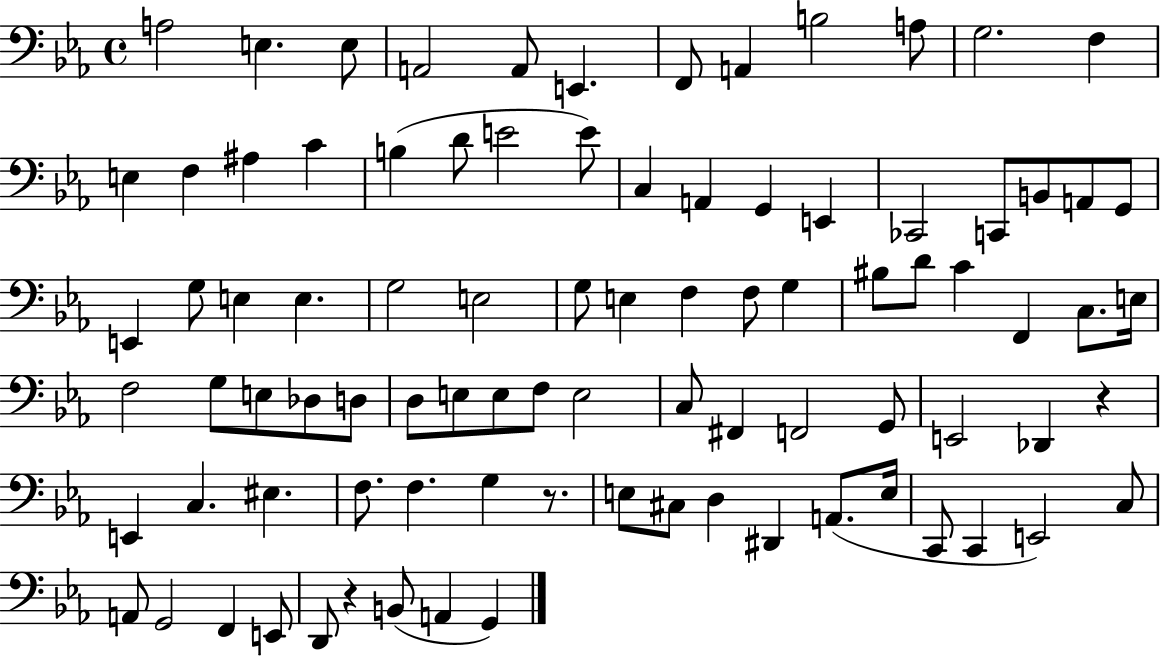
{
  \clef bass
  \time 4/4
  \defaultTimeSignature
  \key ees \major
  a2 e4. e8 | a,2 a,8 e,4. | f,8 a,4 b2 a8 | g2. f4 | \break e4 f4 ais4 c'4 | b4( d'8 e'2 e'8) | c4 a,4 g,4 e,4 | ces,2 c,8 b,8 a,8 g,8 | \break e,4 g8 e4 e4. | g2 e2 | g8 e4 f4 f8 g4 | bis8 d'8 c'4 f,4 c8. e16 | \break f2 g8 e8 des8 d8 | d8 e8 e8 f8 e2 | c8 fis,4 f,2 g,8 | e,2 des,4 r4 | \break e,4 c4. eis4. | f8. f4. g4 r8. | e8 cis8 d4 dis,4 a,8.( e16 | c,8 c,4 e,2) c8 | \break a,8 g,2 f,4 e,8 | d,8 r4 b,8( a,4 g,4) | \bar "|."
}